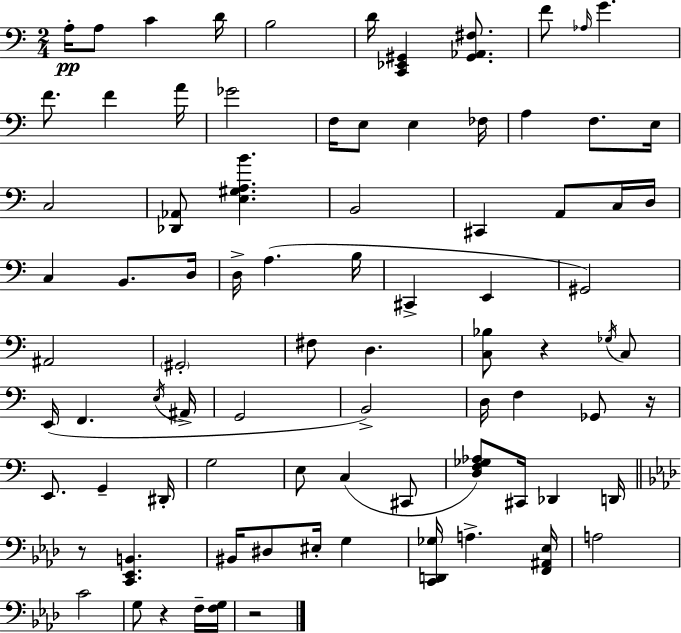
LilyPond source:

{
  \clef bass
  \numericTimeSignature
  \time 2/4
  \key a \minor
  a16-.\pp a8 c'4 d'16 | b2 | d'16 <c, ees, gis,>4 <gis, aes, fis>8. | f'8 \grace { aes16 } g'4. | \break f'8. f'4 a'16 | ges'2 | f16 e8 e4 fes16 | a4 f8. e16 | \break c2 | <des, aes,>8 <e gis a b'>4. | b,2 | cis,4 a,8 c16 d16 | \break c4 b,8. d16 | d16-> a4.( b16 | cis,4-> e,4 | gis,2) | \break ais,2 | \parenthesize gis,2-. | fis8 d4. | <c bes>8 r4 \acciaccatura { ges16 } c8 | \break e,16( f,4. \acciaccatura { e16 } ais,16-> | g,2 | b,2->) | d16 f4 ges,8 r16 | \break e,8. g,4-- dis,16-. | g2 | e8 c4( cis,8 | <d f ges aes>8) cis,16 des,4 d,16 | \break \bar "||" \break \key aes \major r8 <c, ees, b,>4. | bis,16 dis8 eis16-. g4 | <c, d, ges>16 a4.-> <f, ais, ees>16 | a2 | \break c'2 | g8 r4 f16-- <f g>16 | r2 | \bar "|."
}